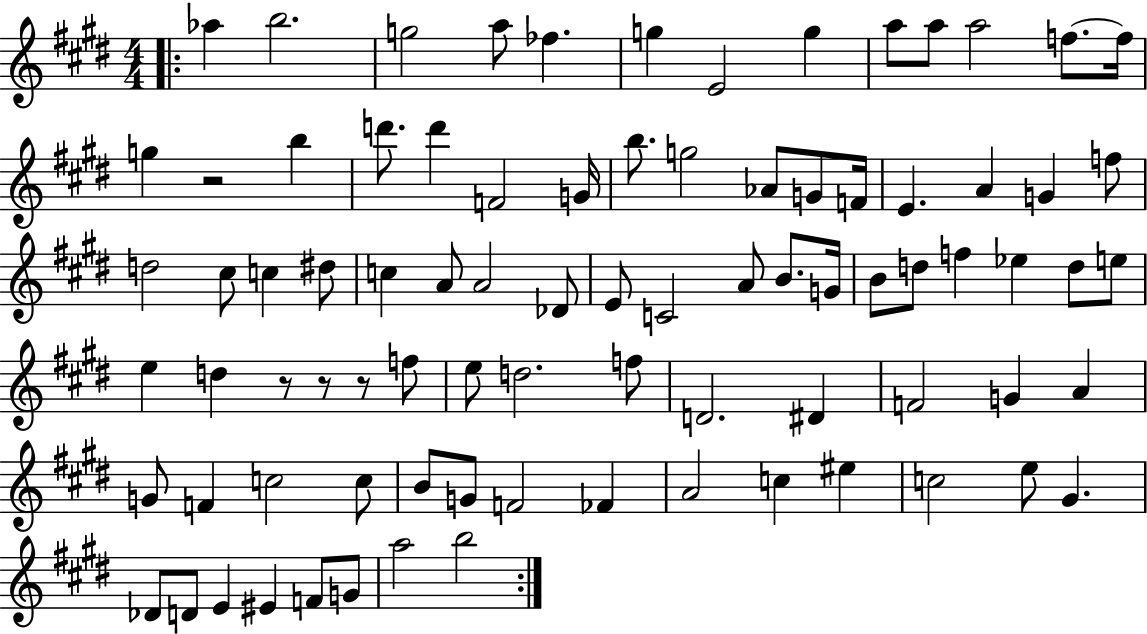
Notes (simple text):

Ab5/q B5/h. G5/h A5/e Fb5/q. G5/q E4/h G5/q A5/e A5/e A5/h F5/e. F5/s G5/q R/h B5/q D6/e. D6/q F4/h G4/s B5/e. G5/h Ab4/e G4/e F4/s E4/q. A4/q G4/q F5/e D5/h C#5/e C5/q D#5/e C5/q A4/e A4/h Db4/e E4/e C4/h A4/e B4/e. G4/s B4/e D5/e F5/q Eb5/q D5/e E5/e E5/q D5/q R/e R/e R/e F5/e E5/e D5/h. F5/e D4/h. D#4/q F4/h G4/q A4/q G4/e F4/q C5/h C5/e B4/e G4/e F4/h Fb4/q A4/h C5/q E#5/q C5/h E5/e G#4/q. Db4/e D4/e E4/q E#4/q F4/e G4/e A5/h B5/h